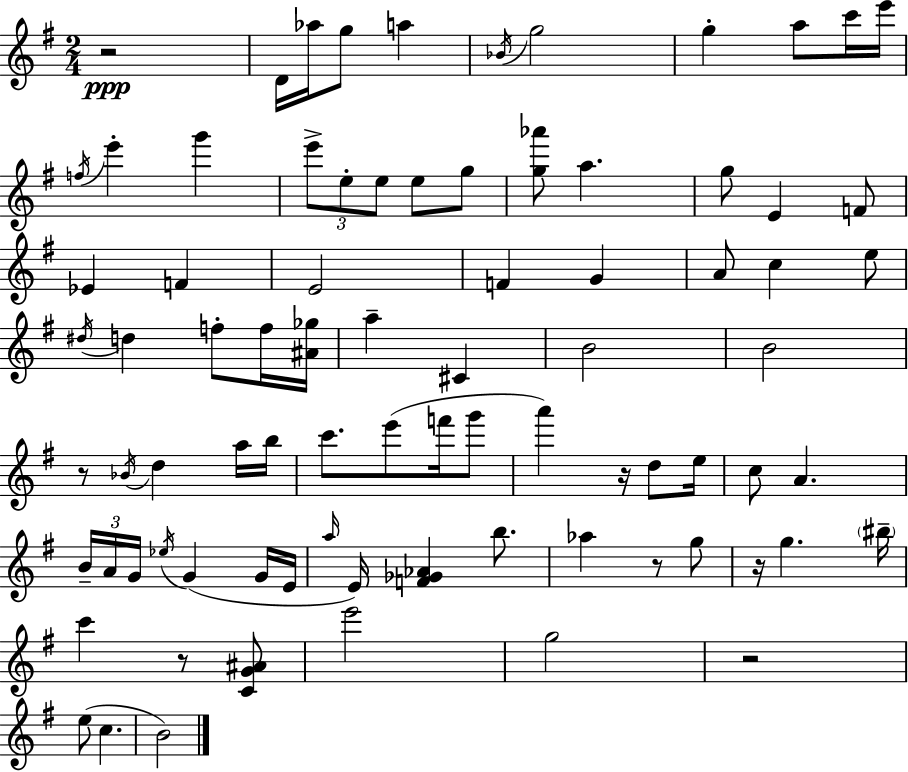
R/h D4/s Ab5/s G5/e A5/q {Bb4/s} G5/h G5/q A5/e C6/s E6/s {F5/s} E6/q G6/q 3(E6/e E5/e E5/e) E5/e G5/e [G5,Ab6]/e A5/q. G5/e E4/q F4/e Eb4/q F4/q E4/h F4/q G4/q A4/e C5/q E5/e {D#5/s} D5/q F5/e F5/s [A#4,Gb5]/s A5/q C#4/q B4/h B4/h R/e {Bb4/s} D5/q A5/s B5/s C6/e. E6/e F6/s G6/e A6/q R/s D5/e E5/s C5/e A4/q. 3(B4/s A4/s G4/s) {Eb5/s} G4/q G4/s E4/s {A5/s} E4/s [F4,Gb4,Ab4]/q B5/e. Ab5/q R/e G5/e R/s G5/q. B#5/s C6/q R/e [C4,G4,A#4]/e E6/h G5/h R/h E5/e C5/q. B4/h